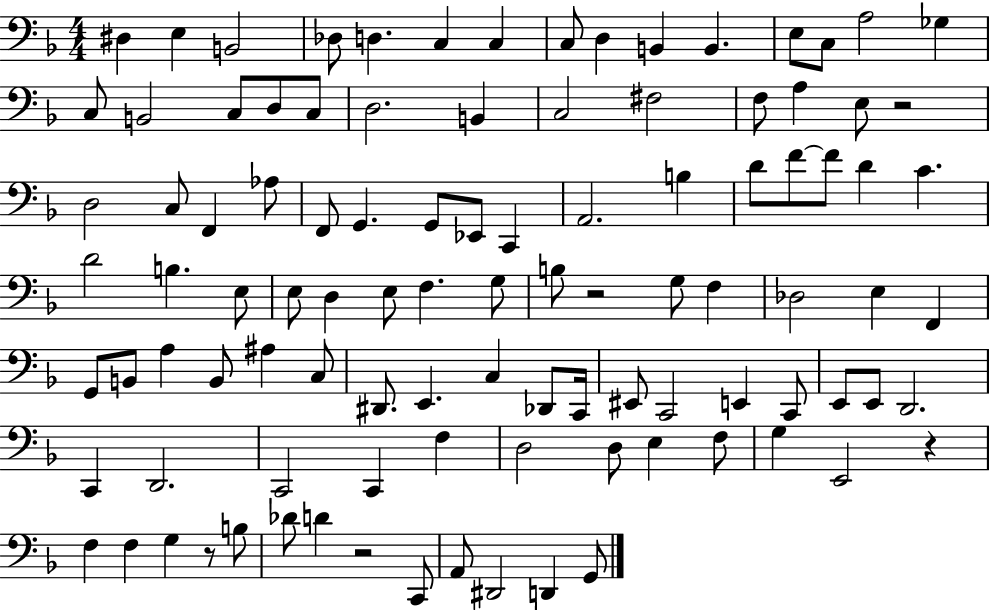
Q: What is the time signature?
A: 4/4